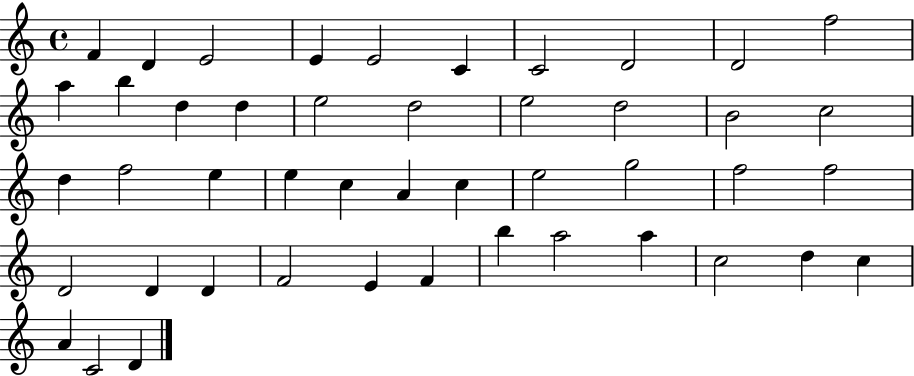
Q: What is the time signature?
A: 4/4